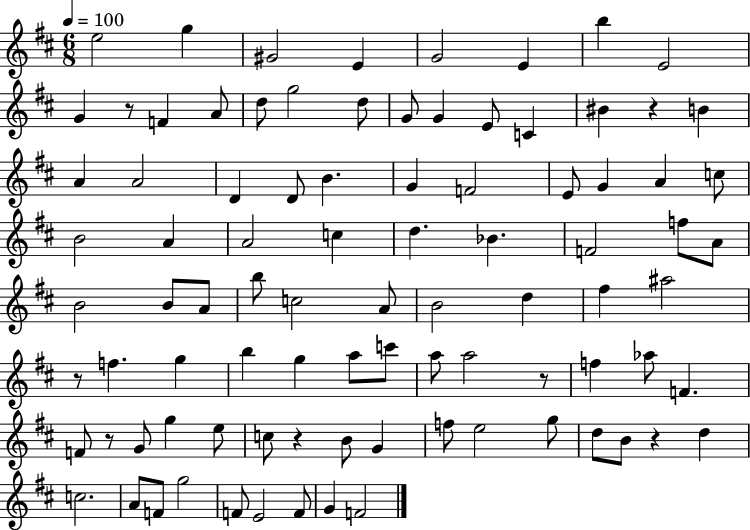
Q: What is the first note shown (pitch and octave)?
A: E5